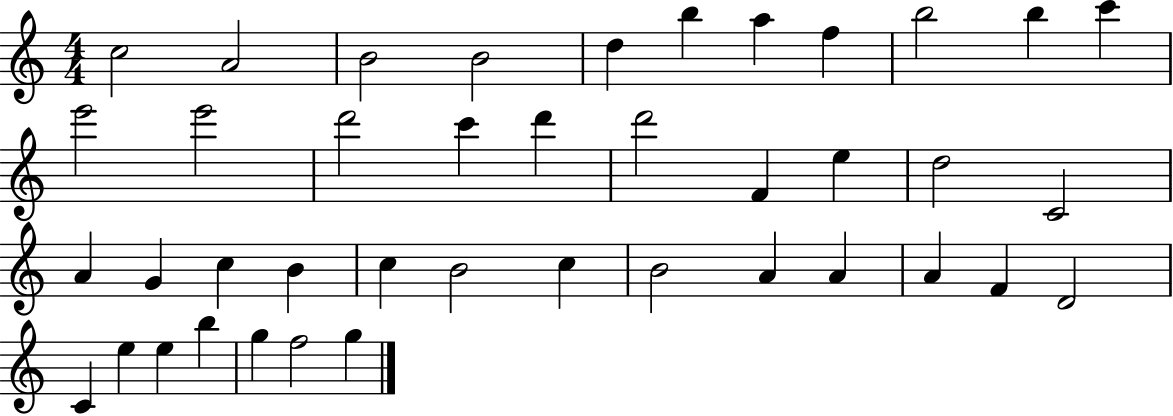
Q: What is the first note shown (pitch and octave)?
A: C5